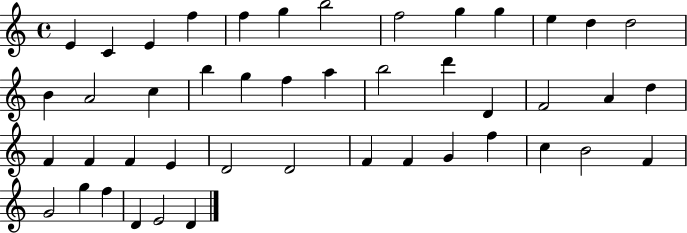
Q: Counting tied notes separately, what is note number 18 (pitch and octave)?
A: G5